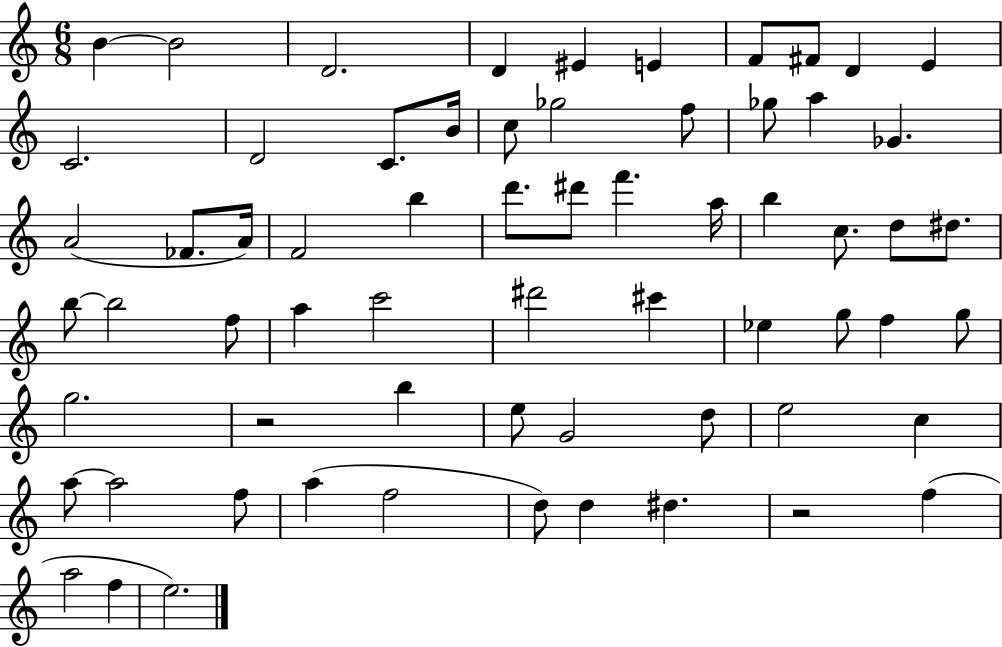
{
  \clef treble
  \numericTimeSignature
  \time 6/8
  \key c \major
  b'4~ b'2 | d'2. | d'4 eis'4 e'4 | f'8 fis'8 d'4 e'4 | \break c'2. | d'2 c'8. b'16 | c''8 ges''2 f''8 | ges''8 a''4 ges'4. | \break a'2( fes'8. a'16) | f'2 b''4 | d'''8. dis'''8 f'''4. a''16 | b''4 c''8. d''8 dis''8. | \break b''8~ b''2 f''8 | a''4 c'''2 | dis'''2 cis'''4 | ees''4 g''8 f''4 g''8 | \break g''2. | r2 b''4 | e''8 g'2 d''8 | e''2 c''4 | \break a''8~ a''2 f''8 | a''4( f''2 | d''8) d''4 dis''4. | r2 f''4( | \break a''2 f''4 | e''2.) | \bar "|."
}